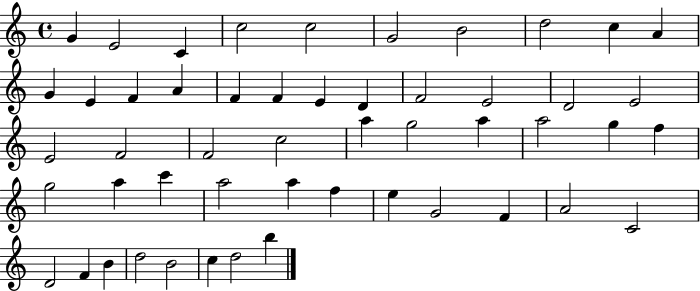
G4/q E4/h C4/q C5/h C5/h G4/h B4/h D5/h C5/q A4/q G4/q E4/q F4/q A4/q F4/q F4/q E4/q D4/q F4/h E4/h D4/h E4/h E4/h F4/h F4/h C5/h A5/q G5/h A5/q A5/h G5/q F5/q G5/h A5/q C6/q A5/h A5/q F5/q E5/q G4/h F4/q A4/h C4/h D4/h F4/q B4/q D5/h B4/h C5/q D5/h B5/q